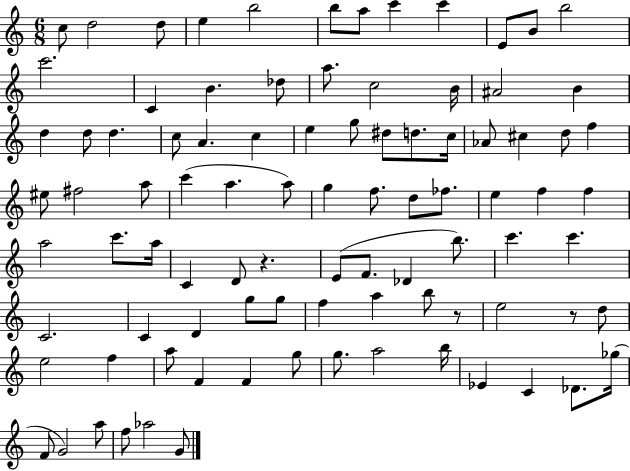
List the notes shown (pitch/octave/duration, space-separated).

C5/e D5/h D5/e E5/q B5/h B5/e A5/e C6/q C6/q E4/e B4/e B5/h C6/h. C4/q B4/q. Db5/e A5/e. C5/h B4/s A#4/h B4/q D5/q D5/e D5/q. C5/e A4/q. C5/q E5/q G5/e D#5/e D5/e. C5/s Ab4/e C#5/q D5/e F5/q E#5/e F#5/h A5/e C6/q A5/q. A5/e G5/q F5/e. D5/e Fb5/e. E5/q F5/q F5/q A5/h C6/e. A5/s C4/q D4/e R/q. E4/e F4/e. Db4/q B5/e. C6/q. C6/q. C4/h. C4/q D4/q G5/e G5/e F5/q A5/q B5/e R/e E5/h R/e D5/e E5/h F5/q A5/e F4/q F4/q G5/e G5/e. A5/h B5/s Eb4/q C4/q Db4/e. Gb5/s F4/e G4/h A5/e F5/e Ab5/h G4/e